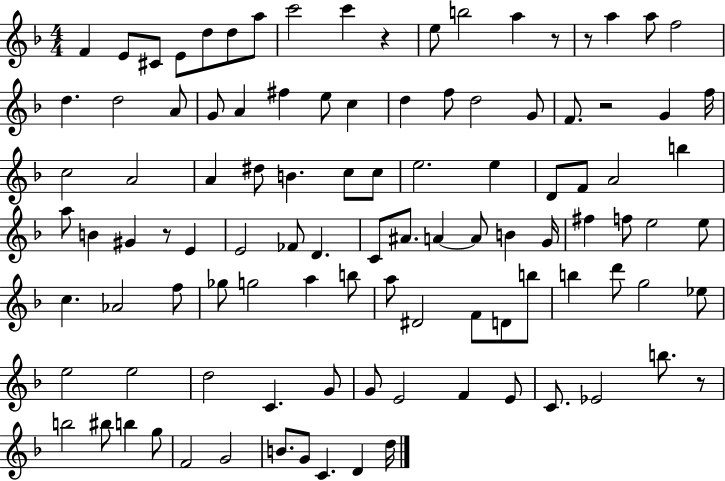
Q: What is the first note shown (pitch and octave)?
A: F4